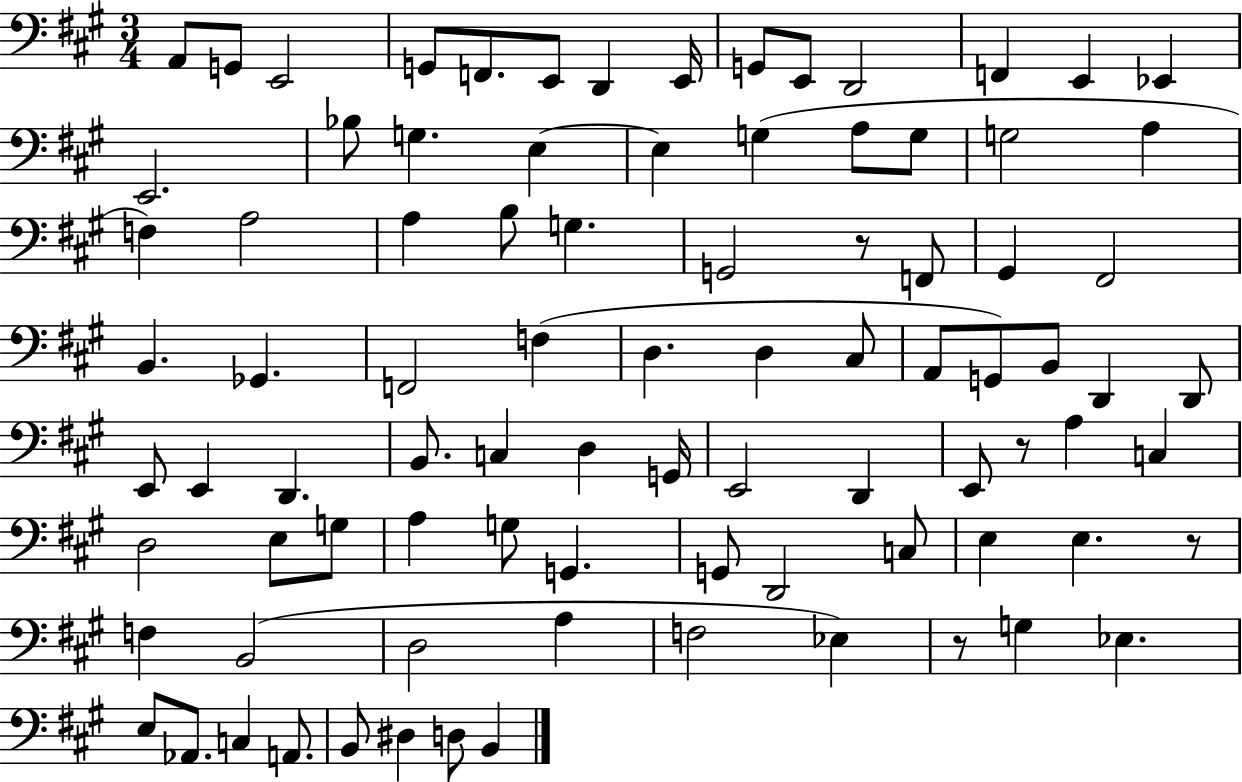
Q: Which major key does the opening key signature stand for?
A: A major